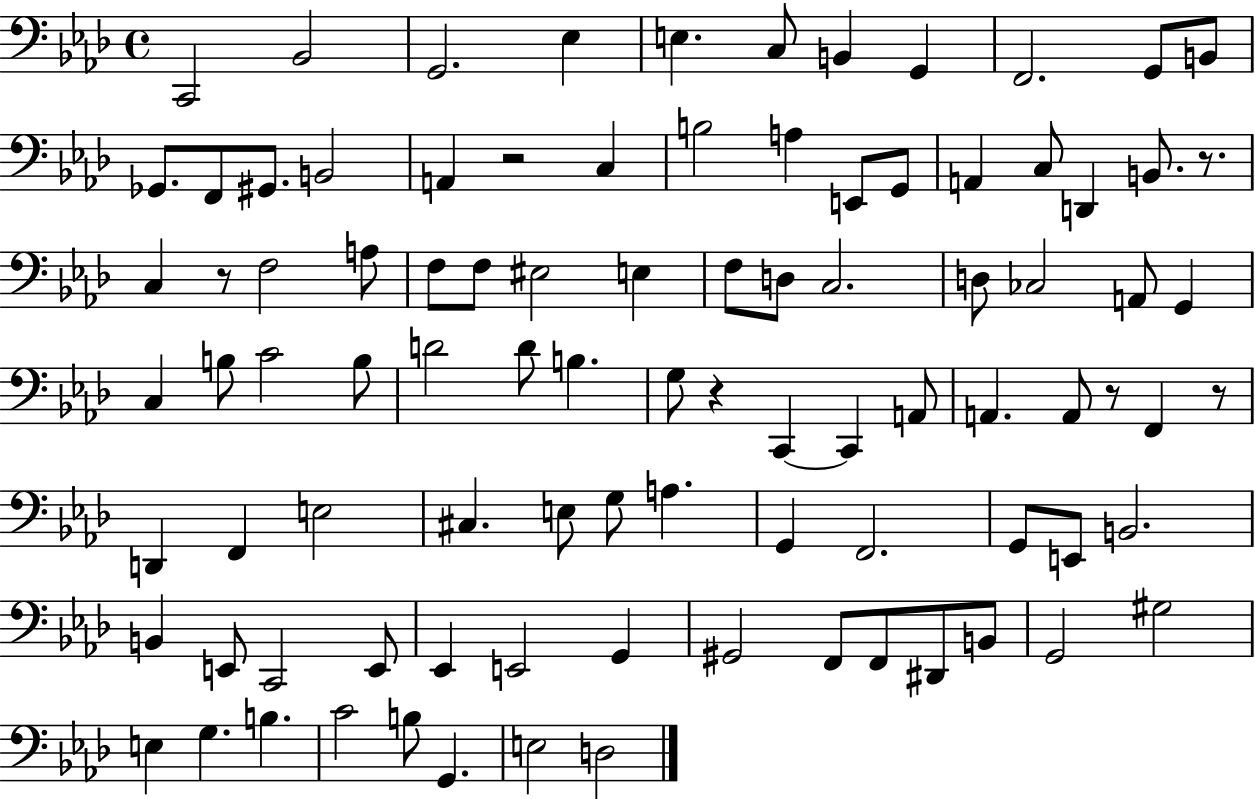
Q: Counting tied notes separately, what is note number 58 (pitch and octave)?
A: E3